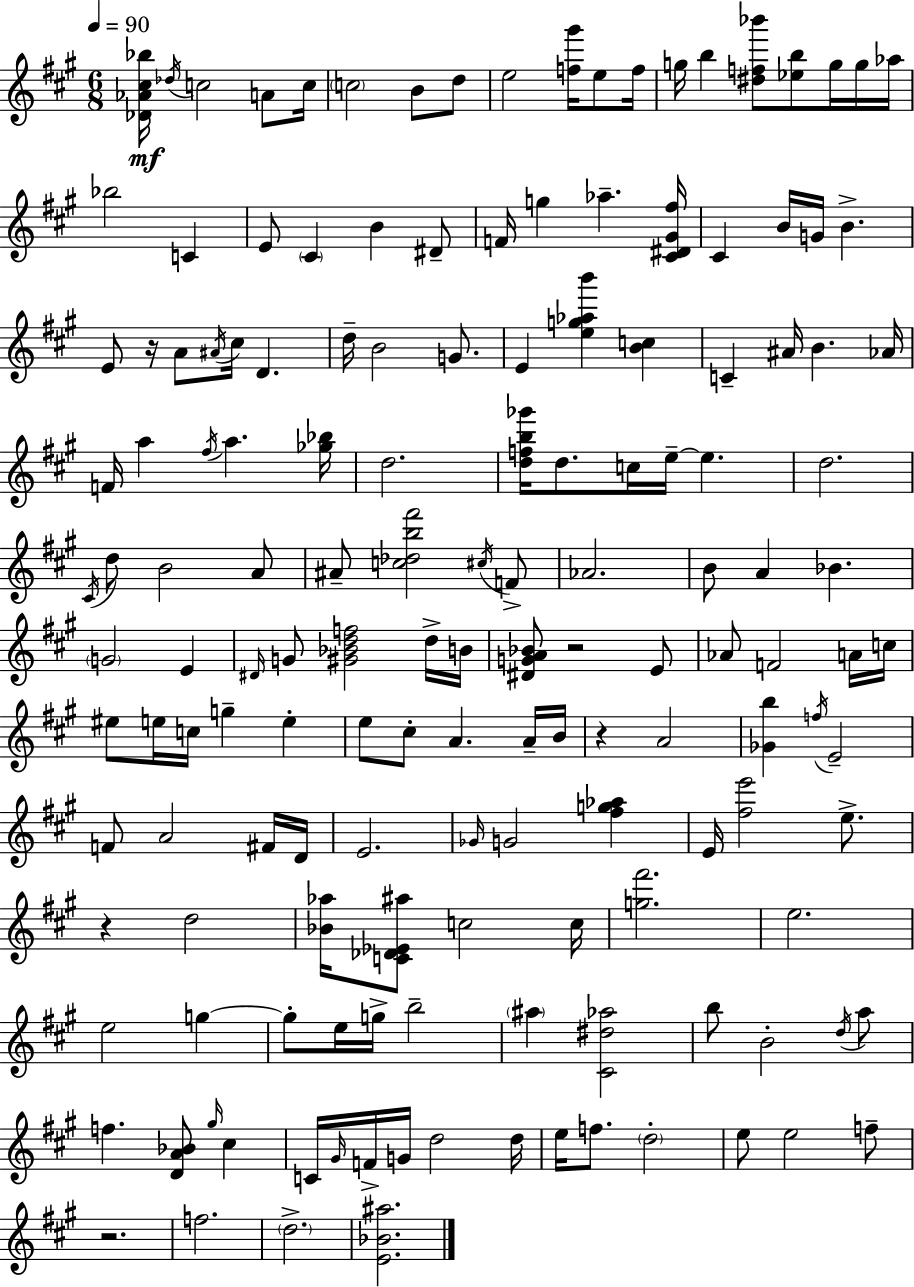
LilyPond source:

{
  \clef treble
  \numericTimeSignature
  \time 6/8
  \key a \major
  \tempo 4 = 90
  <des' aes' cis'' bes''>16\mf \acciaccatura { des''16 } c''2 a'8 c''16 | \parenthesize c''2 b'8 d''8 | e''2 <f'' gis'''>16 e''8 f''16 | g''16 b''4 <dis'' f'' bes'''>8 <ees'' b''>8 g''16 g''16 aes''16 | \break bes''2 c'4 | e'8 \parenthesize cis'4 b'4 dis'8-- | f'16 g''4 aes''4.-- <cis' dis' gis' fis''>16 | cis'4 b'16 g'16 b'4.-> | \break e'8 r16 a'8 \acciaccatura { ais'16 } cis''16 d'4. | d''16-- b'2 g'8. | e'4 <e'' g'' aes'' b'''>4 <b' c''>4 | c'4-- ais'16 b'4. aes'16 | \break f'16 a''4 \acciaccatura { fis''16 } a''4. <ges'' bes''>16 | d''2. | <d'' f'' b'' ges'''>16 d''8. c''16 e''16--~ e''4. | d''2. | \break \acciaccatura { cis'16 } d''8 b'2 a'8 | ais'8-- <c'' des'' b'' fis'''>2 \acciaccatura { cis''16 } f'8-> | aes'2. | b'8 a'4 bes'4. | \break \parenthesize g'2 e'4 | \grace { dis'16 } g'8 <gis' bes' d'' f''>2 d''16-> b'16 | <dis' g' a' bes'>8 r2 e'8 | aes'8 f'2 a'16 c''16 | \break eis''8 e''16 c''16 g''4-- e''4-. | e''8 cis''8-. a'4. a'16-- b'16 | r4 a'2 | <ges' b''>4 \acciaccatura { f''16 } e'2-- | \break f'8 a'2 fis'16 d'16 | e'2. | \grace { ges'16 } g'2 <fis'' g'' aes''>4 | e'16 <fis'' e'''>2 e''8.-> | \break r4 d''2 | <bes' aes''>16 <c' des' ees' ais''>8 c''2 c''16 | <g'' fis'''>2. | e''2. | \break e''2 g''4~ | g''8-. e''16 g''16-> b''2-- | \parenthesize ais''4 <cis' dis'' aes''>2 | b''8 b'2-. \acciaccatura { d''16 } a''8 | \break f''4. <d' a' bes'>8 \grace { gis''16 } cis''4 | c'16 \grace { gis'16 } f'16-> g'16 d''2 d''16 | e''16 f''8. \parenthesize d''2-. | e''8 e''2 f''8-- | \break r2. | f''2. | \parenthesize d''2.-> | <e' bes' ais''>2. | \break \bar "|."
}